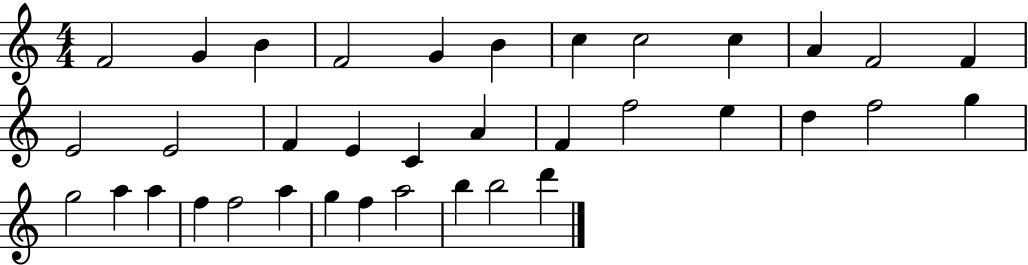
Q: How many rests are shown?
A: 0